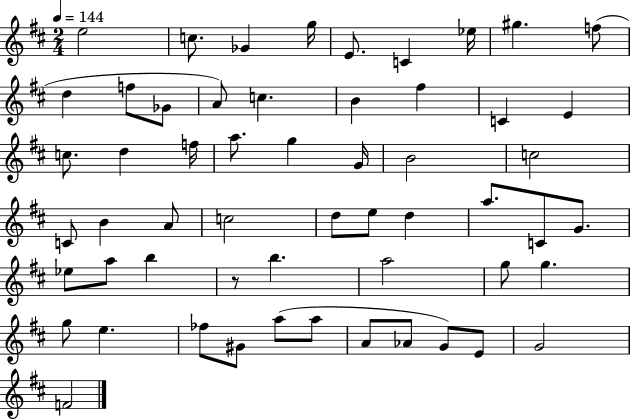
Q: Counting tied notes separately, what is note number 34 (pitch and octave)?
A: A5